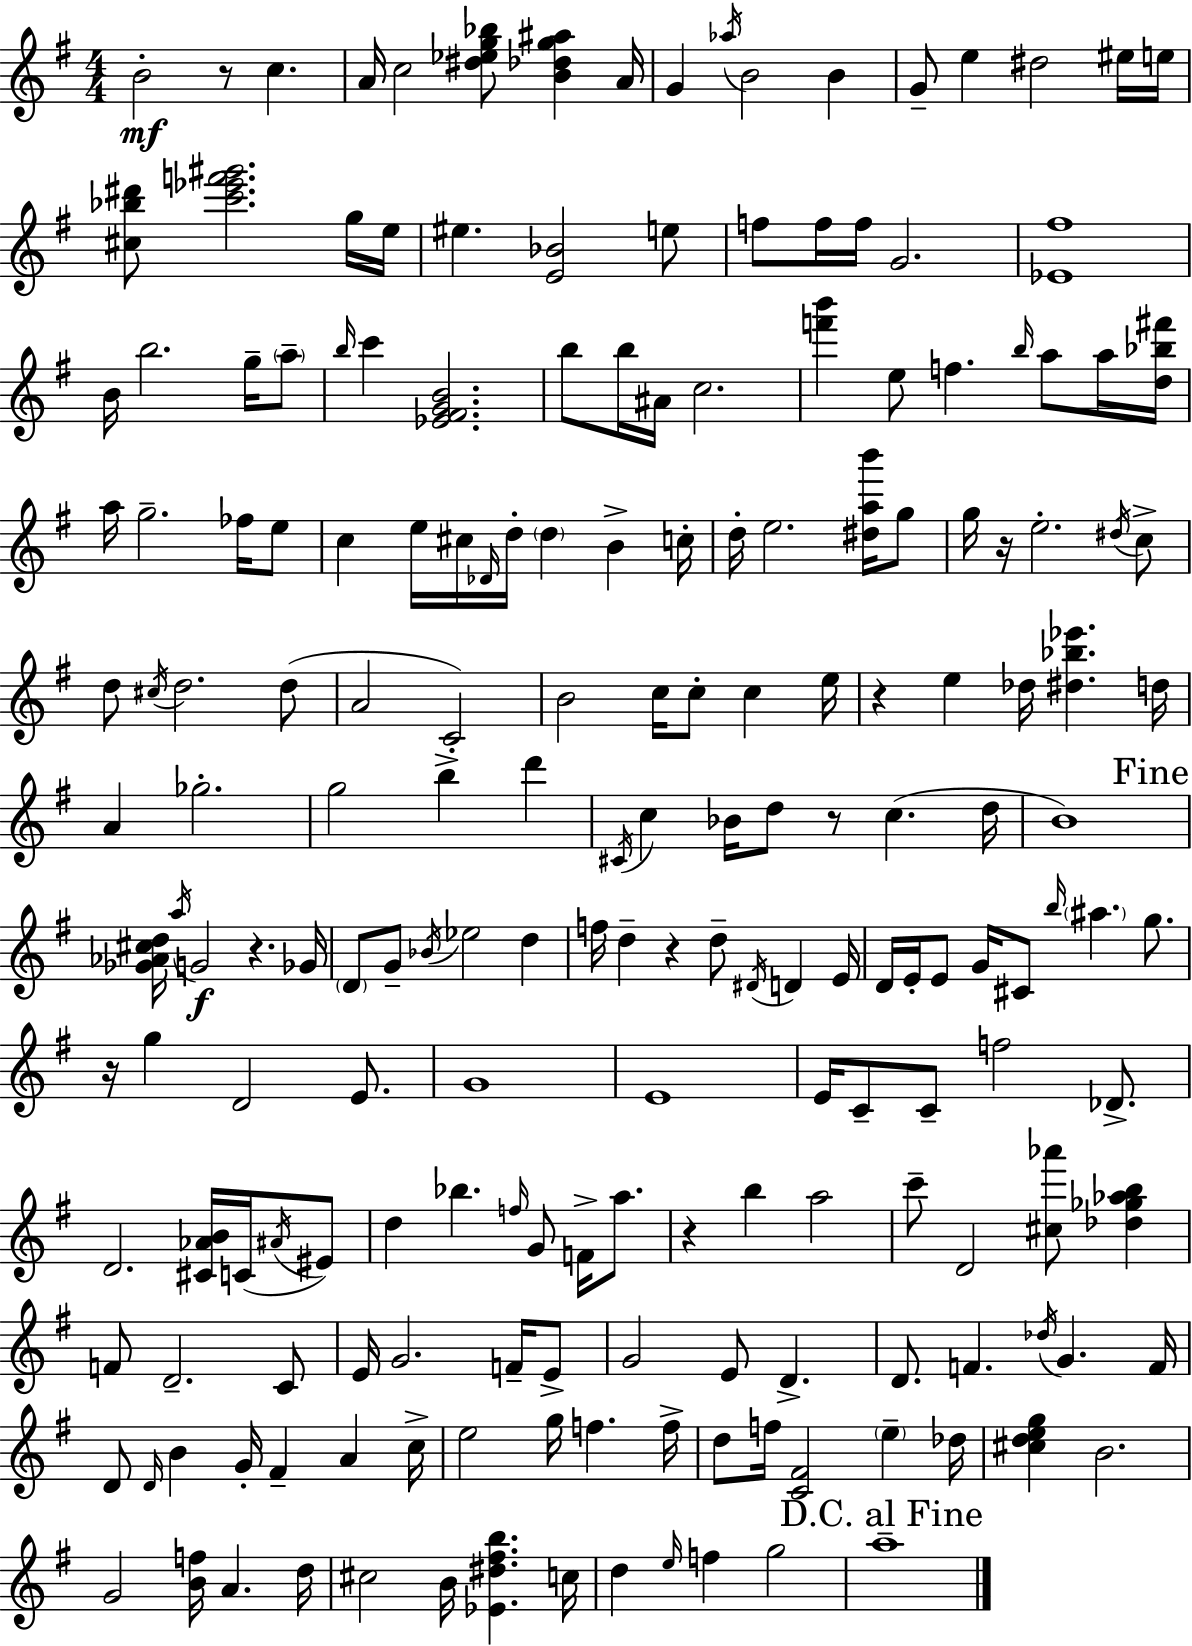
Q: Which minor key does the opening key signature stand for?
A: E minor